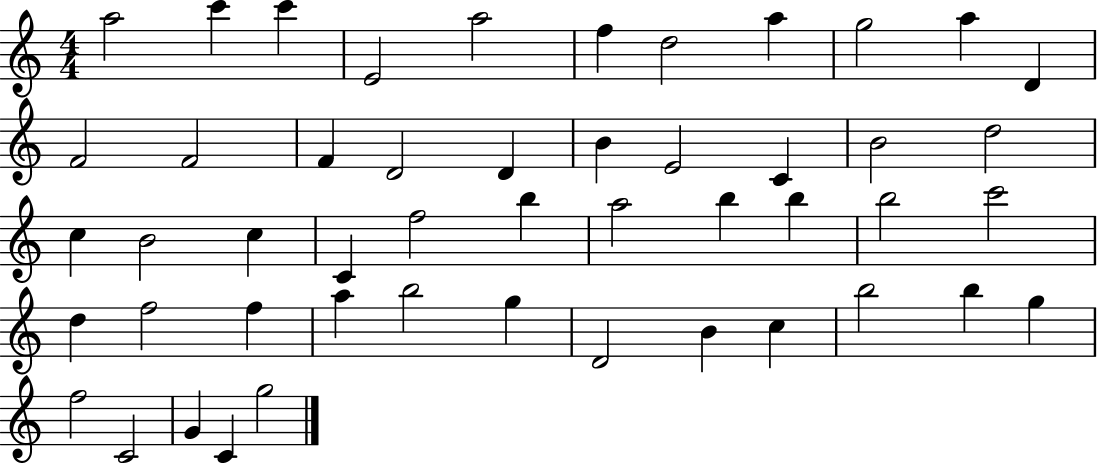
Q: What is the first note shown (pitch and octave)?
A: A5